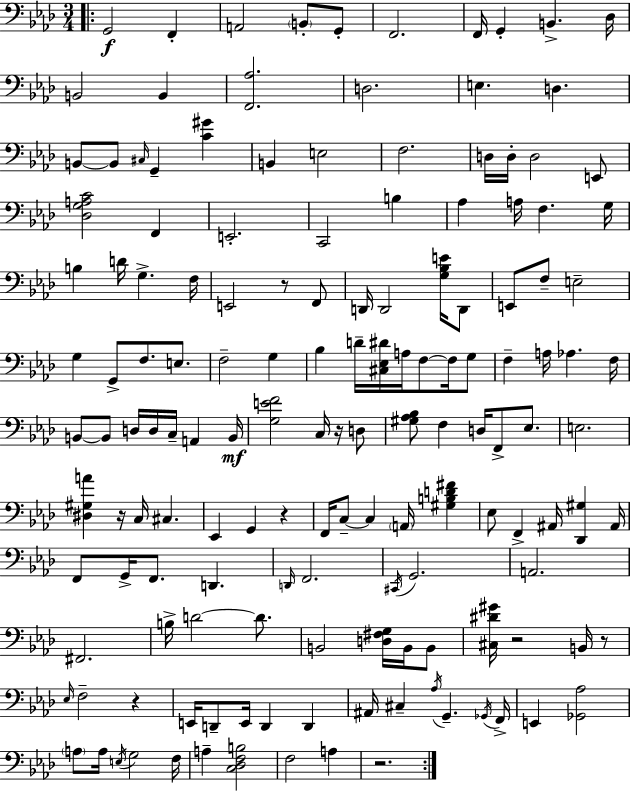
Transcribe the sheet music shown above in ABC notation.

X:1
T:
M:3/4
L:1/8
K:Ab clef=bass
|: !f!G,,4 .F,,2 | =A,,4 .=B,, .G,, | F,,6 | F,,/2 .G,,2 !accent!=B,,3 D,/2 |
=B,,4 =B,,2 | [F,,A,]6 | =D,6 | =E,3 =D,3 |
=B,,- =B,, {^C,/2} !tenuto!G,,2 [=C^G]2 | =B,,2 =E,4 | F,6 | =D,/2 .=D,/2 =D,4 =E,, |
[D,G,=A,C]4 F,,2 | .=E,,6 | C,,4 =B,2 | A,2 =A,/2 F,3 G,/2 |
=B,2 =D/2 !accent!G,3 F,/2 | =E,,4 z F,, | =D,,/2 =D,,4 [G,B,=E]/2 =D,, | =E,, !tenuto!F, !tenuto!=E,4 |
G,2 !accent!G,, F,3/2 =E,3/2 | !tenuto!F,4 G,2 | B,2 !tenuto!=D/2 [^C,E,^D]/2 =A,/2 F,- F,/2 G, | !tenuto!F,2 =A,/2 _A,3 F,/2 |
=B,,- =B,, =D,/2 =D,/2 !tenuto!C,/2 =A,,2 !mf!=B,,/2 | [G,=EF]4 C,/2 z/2 =D, | [^G,A,B,] F,2 =D,/2 !accent!F,, E,3/2 | =E,6 |
[^D,^G,=A]2 z/2 C,/2 ^C,3 | E,,2 G,,2 z2 | F,,/2 !tenuto!C,- C,2 =A,,/2 [^G,=B,=D^F]2 | E, !accent!F,,2 ^A,,/2 [D,,^G,]2 ^A,,/2 |
F,, !accent!G,,/2 F,,3/2 =D,,3 | {=D,,/2} F,,6 | {/^C,,/2} G,,6 | =A,,6 |
^F,,6 | !accent!=B,/2 =D4- =D3/2 | =B,,4 [=D,^F,G,]/2 =B,,/2 =B,, | [^C,^D^G]/2 z4 =B,,/2 z |
{E,/2} !tenuto!F,4 z2 | =E,,/2 !tenuto!=D,, =E,,/2 =D,,2 =D,,2 | ^A,,/2 !tenuto!^C,2 {/_A,/2} !tenuto!G,,3 {/_G,,/2} !accent!F,,/2 | =E,,2 [_G,,A,]4 |
=A, =A,/2 {/=E,/2} G,4 F,/2 | !tenuto!=A,2 [C,D,F,=B,]4 | F,4 =A,2 | z6 :|